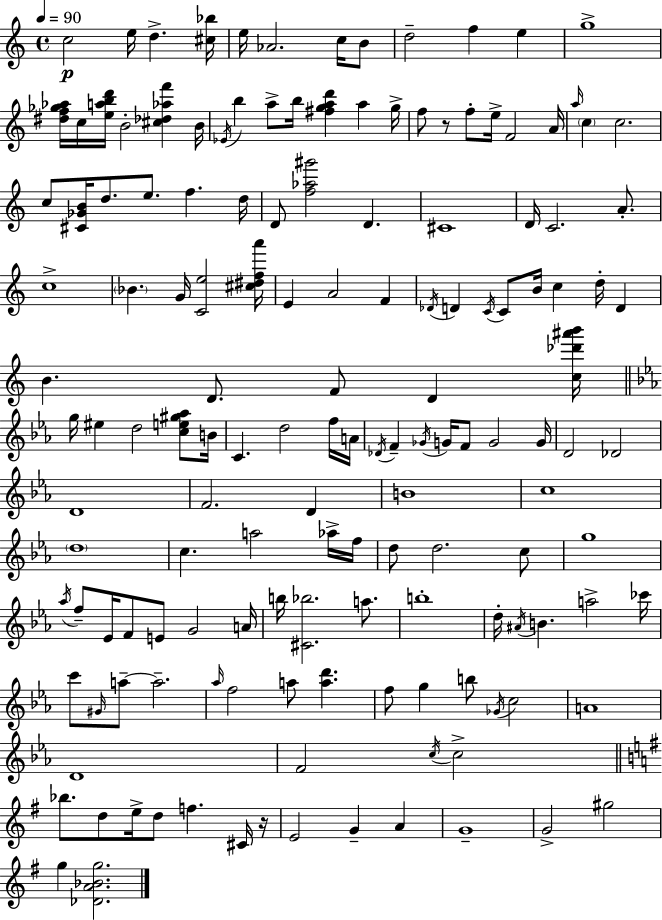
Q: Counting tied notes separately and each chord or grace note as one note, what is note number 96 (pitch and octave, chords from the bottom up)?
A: D5